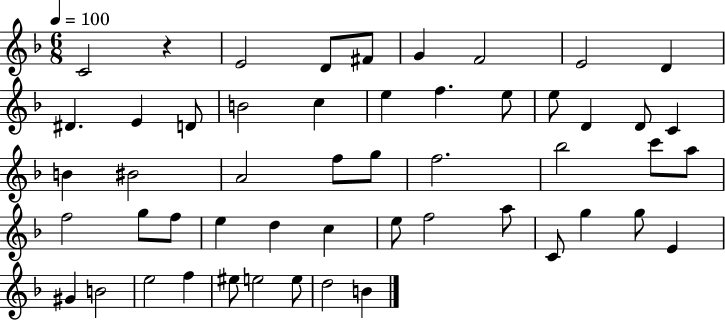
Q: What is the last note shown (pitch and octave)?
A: B4